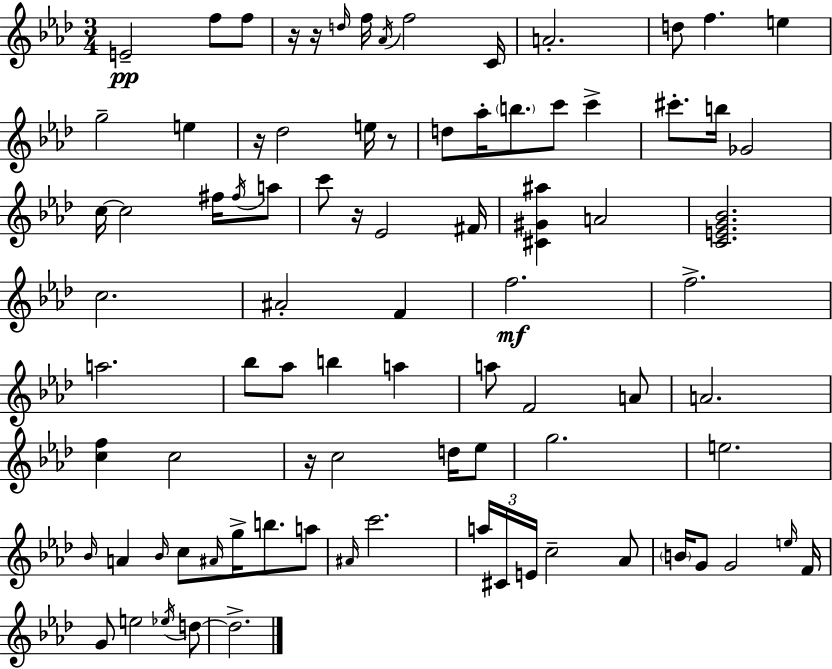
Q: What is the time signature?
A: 3/4